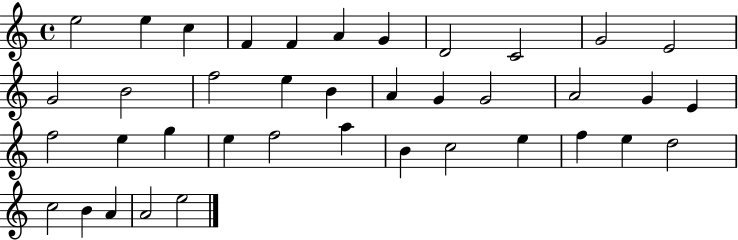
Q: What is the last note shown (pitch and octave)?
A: E5